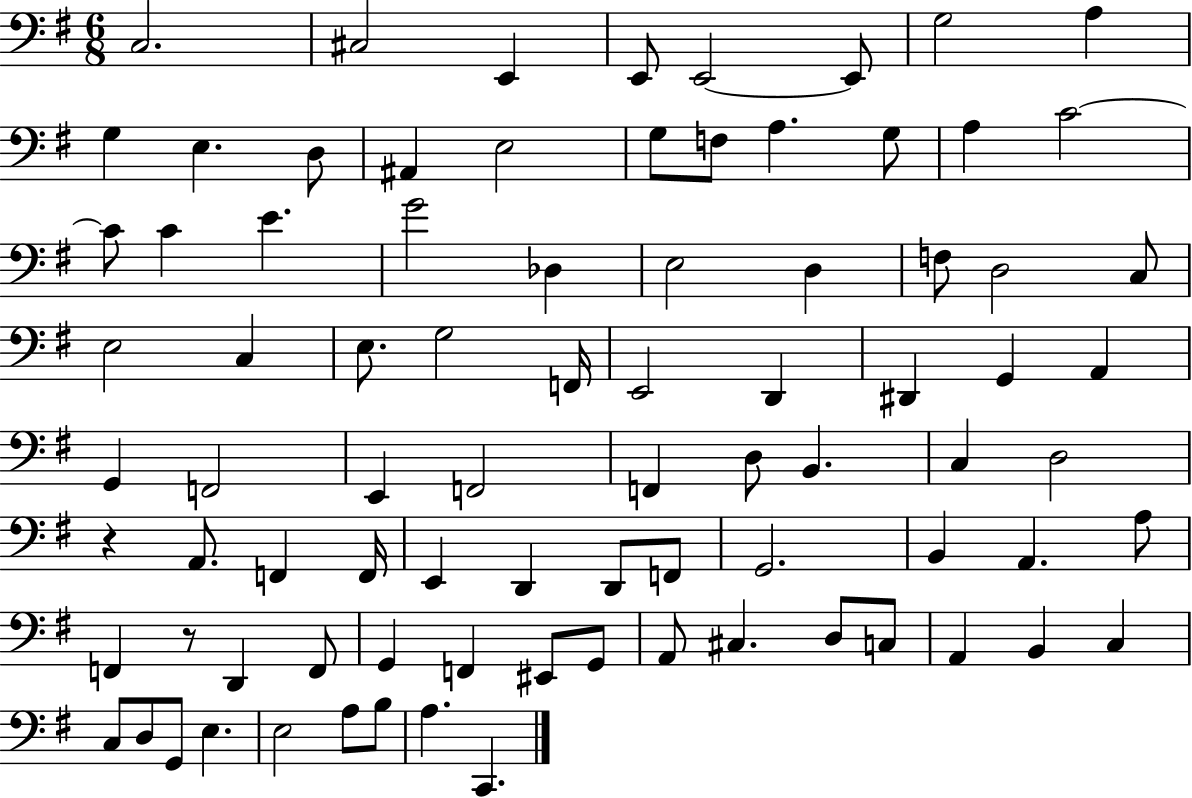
{
  \clef bass
  \numericTimeSignature
  \time 6/8
  \key g \major
  c2. | cis2 e,4 | e,8 e,2~ e,8 | g2 a4 | \break g4 e4. d8 | ais,4 e2 | g8 f8 a4. g8 | a4 c'2~ | \break c'8 c'4 e'4. | g'2 des4 | e2 d4 | f8 d2 c8 | \break e2 c4 | e8. g2 f,16 | e,2 d,4 | dis,4 g,4 a,4 | \break g,4 f,2 | e,4 f,2 | f,4 d8 b,4. | c4 d2 | \break r4 a,8. f,4 f,16 | e,4 d,4 d,8 f,8 | g,2. | b,4 a,4. a8 | \break f,4 r8 d,4 f,8 | g,4 f,4 eis,8 g,8 | a,8 cis4. d8 c8 | a,4 b,4 c4 | \break c8 d8 g,8 e4. | e2 a8 b8 | a4. c,4. | \bar "|."
}